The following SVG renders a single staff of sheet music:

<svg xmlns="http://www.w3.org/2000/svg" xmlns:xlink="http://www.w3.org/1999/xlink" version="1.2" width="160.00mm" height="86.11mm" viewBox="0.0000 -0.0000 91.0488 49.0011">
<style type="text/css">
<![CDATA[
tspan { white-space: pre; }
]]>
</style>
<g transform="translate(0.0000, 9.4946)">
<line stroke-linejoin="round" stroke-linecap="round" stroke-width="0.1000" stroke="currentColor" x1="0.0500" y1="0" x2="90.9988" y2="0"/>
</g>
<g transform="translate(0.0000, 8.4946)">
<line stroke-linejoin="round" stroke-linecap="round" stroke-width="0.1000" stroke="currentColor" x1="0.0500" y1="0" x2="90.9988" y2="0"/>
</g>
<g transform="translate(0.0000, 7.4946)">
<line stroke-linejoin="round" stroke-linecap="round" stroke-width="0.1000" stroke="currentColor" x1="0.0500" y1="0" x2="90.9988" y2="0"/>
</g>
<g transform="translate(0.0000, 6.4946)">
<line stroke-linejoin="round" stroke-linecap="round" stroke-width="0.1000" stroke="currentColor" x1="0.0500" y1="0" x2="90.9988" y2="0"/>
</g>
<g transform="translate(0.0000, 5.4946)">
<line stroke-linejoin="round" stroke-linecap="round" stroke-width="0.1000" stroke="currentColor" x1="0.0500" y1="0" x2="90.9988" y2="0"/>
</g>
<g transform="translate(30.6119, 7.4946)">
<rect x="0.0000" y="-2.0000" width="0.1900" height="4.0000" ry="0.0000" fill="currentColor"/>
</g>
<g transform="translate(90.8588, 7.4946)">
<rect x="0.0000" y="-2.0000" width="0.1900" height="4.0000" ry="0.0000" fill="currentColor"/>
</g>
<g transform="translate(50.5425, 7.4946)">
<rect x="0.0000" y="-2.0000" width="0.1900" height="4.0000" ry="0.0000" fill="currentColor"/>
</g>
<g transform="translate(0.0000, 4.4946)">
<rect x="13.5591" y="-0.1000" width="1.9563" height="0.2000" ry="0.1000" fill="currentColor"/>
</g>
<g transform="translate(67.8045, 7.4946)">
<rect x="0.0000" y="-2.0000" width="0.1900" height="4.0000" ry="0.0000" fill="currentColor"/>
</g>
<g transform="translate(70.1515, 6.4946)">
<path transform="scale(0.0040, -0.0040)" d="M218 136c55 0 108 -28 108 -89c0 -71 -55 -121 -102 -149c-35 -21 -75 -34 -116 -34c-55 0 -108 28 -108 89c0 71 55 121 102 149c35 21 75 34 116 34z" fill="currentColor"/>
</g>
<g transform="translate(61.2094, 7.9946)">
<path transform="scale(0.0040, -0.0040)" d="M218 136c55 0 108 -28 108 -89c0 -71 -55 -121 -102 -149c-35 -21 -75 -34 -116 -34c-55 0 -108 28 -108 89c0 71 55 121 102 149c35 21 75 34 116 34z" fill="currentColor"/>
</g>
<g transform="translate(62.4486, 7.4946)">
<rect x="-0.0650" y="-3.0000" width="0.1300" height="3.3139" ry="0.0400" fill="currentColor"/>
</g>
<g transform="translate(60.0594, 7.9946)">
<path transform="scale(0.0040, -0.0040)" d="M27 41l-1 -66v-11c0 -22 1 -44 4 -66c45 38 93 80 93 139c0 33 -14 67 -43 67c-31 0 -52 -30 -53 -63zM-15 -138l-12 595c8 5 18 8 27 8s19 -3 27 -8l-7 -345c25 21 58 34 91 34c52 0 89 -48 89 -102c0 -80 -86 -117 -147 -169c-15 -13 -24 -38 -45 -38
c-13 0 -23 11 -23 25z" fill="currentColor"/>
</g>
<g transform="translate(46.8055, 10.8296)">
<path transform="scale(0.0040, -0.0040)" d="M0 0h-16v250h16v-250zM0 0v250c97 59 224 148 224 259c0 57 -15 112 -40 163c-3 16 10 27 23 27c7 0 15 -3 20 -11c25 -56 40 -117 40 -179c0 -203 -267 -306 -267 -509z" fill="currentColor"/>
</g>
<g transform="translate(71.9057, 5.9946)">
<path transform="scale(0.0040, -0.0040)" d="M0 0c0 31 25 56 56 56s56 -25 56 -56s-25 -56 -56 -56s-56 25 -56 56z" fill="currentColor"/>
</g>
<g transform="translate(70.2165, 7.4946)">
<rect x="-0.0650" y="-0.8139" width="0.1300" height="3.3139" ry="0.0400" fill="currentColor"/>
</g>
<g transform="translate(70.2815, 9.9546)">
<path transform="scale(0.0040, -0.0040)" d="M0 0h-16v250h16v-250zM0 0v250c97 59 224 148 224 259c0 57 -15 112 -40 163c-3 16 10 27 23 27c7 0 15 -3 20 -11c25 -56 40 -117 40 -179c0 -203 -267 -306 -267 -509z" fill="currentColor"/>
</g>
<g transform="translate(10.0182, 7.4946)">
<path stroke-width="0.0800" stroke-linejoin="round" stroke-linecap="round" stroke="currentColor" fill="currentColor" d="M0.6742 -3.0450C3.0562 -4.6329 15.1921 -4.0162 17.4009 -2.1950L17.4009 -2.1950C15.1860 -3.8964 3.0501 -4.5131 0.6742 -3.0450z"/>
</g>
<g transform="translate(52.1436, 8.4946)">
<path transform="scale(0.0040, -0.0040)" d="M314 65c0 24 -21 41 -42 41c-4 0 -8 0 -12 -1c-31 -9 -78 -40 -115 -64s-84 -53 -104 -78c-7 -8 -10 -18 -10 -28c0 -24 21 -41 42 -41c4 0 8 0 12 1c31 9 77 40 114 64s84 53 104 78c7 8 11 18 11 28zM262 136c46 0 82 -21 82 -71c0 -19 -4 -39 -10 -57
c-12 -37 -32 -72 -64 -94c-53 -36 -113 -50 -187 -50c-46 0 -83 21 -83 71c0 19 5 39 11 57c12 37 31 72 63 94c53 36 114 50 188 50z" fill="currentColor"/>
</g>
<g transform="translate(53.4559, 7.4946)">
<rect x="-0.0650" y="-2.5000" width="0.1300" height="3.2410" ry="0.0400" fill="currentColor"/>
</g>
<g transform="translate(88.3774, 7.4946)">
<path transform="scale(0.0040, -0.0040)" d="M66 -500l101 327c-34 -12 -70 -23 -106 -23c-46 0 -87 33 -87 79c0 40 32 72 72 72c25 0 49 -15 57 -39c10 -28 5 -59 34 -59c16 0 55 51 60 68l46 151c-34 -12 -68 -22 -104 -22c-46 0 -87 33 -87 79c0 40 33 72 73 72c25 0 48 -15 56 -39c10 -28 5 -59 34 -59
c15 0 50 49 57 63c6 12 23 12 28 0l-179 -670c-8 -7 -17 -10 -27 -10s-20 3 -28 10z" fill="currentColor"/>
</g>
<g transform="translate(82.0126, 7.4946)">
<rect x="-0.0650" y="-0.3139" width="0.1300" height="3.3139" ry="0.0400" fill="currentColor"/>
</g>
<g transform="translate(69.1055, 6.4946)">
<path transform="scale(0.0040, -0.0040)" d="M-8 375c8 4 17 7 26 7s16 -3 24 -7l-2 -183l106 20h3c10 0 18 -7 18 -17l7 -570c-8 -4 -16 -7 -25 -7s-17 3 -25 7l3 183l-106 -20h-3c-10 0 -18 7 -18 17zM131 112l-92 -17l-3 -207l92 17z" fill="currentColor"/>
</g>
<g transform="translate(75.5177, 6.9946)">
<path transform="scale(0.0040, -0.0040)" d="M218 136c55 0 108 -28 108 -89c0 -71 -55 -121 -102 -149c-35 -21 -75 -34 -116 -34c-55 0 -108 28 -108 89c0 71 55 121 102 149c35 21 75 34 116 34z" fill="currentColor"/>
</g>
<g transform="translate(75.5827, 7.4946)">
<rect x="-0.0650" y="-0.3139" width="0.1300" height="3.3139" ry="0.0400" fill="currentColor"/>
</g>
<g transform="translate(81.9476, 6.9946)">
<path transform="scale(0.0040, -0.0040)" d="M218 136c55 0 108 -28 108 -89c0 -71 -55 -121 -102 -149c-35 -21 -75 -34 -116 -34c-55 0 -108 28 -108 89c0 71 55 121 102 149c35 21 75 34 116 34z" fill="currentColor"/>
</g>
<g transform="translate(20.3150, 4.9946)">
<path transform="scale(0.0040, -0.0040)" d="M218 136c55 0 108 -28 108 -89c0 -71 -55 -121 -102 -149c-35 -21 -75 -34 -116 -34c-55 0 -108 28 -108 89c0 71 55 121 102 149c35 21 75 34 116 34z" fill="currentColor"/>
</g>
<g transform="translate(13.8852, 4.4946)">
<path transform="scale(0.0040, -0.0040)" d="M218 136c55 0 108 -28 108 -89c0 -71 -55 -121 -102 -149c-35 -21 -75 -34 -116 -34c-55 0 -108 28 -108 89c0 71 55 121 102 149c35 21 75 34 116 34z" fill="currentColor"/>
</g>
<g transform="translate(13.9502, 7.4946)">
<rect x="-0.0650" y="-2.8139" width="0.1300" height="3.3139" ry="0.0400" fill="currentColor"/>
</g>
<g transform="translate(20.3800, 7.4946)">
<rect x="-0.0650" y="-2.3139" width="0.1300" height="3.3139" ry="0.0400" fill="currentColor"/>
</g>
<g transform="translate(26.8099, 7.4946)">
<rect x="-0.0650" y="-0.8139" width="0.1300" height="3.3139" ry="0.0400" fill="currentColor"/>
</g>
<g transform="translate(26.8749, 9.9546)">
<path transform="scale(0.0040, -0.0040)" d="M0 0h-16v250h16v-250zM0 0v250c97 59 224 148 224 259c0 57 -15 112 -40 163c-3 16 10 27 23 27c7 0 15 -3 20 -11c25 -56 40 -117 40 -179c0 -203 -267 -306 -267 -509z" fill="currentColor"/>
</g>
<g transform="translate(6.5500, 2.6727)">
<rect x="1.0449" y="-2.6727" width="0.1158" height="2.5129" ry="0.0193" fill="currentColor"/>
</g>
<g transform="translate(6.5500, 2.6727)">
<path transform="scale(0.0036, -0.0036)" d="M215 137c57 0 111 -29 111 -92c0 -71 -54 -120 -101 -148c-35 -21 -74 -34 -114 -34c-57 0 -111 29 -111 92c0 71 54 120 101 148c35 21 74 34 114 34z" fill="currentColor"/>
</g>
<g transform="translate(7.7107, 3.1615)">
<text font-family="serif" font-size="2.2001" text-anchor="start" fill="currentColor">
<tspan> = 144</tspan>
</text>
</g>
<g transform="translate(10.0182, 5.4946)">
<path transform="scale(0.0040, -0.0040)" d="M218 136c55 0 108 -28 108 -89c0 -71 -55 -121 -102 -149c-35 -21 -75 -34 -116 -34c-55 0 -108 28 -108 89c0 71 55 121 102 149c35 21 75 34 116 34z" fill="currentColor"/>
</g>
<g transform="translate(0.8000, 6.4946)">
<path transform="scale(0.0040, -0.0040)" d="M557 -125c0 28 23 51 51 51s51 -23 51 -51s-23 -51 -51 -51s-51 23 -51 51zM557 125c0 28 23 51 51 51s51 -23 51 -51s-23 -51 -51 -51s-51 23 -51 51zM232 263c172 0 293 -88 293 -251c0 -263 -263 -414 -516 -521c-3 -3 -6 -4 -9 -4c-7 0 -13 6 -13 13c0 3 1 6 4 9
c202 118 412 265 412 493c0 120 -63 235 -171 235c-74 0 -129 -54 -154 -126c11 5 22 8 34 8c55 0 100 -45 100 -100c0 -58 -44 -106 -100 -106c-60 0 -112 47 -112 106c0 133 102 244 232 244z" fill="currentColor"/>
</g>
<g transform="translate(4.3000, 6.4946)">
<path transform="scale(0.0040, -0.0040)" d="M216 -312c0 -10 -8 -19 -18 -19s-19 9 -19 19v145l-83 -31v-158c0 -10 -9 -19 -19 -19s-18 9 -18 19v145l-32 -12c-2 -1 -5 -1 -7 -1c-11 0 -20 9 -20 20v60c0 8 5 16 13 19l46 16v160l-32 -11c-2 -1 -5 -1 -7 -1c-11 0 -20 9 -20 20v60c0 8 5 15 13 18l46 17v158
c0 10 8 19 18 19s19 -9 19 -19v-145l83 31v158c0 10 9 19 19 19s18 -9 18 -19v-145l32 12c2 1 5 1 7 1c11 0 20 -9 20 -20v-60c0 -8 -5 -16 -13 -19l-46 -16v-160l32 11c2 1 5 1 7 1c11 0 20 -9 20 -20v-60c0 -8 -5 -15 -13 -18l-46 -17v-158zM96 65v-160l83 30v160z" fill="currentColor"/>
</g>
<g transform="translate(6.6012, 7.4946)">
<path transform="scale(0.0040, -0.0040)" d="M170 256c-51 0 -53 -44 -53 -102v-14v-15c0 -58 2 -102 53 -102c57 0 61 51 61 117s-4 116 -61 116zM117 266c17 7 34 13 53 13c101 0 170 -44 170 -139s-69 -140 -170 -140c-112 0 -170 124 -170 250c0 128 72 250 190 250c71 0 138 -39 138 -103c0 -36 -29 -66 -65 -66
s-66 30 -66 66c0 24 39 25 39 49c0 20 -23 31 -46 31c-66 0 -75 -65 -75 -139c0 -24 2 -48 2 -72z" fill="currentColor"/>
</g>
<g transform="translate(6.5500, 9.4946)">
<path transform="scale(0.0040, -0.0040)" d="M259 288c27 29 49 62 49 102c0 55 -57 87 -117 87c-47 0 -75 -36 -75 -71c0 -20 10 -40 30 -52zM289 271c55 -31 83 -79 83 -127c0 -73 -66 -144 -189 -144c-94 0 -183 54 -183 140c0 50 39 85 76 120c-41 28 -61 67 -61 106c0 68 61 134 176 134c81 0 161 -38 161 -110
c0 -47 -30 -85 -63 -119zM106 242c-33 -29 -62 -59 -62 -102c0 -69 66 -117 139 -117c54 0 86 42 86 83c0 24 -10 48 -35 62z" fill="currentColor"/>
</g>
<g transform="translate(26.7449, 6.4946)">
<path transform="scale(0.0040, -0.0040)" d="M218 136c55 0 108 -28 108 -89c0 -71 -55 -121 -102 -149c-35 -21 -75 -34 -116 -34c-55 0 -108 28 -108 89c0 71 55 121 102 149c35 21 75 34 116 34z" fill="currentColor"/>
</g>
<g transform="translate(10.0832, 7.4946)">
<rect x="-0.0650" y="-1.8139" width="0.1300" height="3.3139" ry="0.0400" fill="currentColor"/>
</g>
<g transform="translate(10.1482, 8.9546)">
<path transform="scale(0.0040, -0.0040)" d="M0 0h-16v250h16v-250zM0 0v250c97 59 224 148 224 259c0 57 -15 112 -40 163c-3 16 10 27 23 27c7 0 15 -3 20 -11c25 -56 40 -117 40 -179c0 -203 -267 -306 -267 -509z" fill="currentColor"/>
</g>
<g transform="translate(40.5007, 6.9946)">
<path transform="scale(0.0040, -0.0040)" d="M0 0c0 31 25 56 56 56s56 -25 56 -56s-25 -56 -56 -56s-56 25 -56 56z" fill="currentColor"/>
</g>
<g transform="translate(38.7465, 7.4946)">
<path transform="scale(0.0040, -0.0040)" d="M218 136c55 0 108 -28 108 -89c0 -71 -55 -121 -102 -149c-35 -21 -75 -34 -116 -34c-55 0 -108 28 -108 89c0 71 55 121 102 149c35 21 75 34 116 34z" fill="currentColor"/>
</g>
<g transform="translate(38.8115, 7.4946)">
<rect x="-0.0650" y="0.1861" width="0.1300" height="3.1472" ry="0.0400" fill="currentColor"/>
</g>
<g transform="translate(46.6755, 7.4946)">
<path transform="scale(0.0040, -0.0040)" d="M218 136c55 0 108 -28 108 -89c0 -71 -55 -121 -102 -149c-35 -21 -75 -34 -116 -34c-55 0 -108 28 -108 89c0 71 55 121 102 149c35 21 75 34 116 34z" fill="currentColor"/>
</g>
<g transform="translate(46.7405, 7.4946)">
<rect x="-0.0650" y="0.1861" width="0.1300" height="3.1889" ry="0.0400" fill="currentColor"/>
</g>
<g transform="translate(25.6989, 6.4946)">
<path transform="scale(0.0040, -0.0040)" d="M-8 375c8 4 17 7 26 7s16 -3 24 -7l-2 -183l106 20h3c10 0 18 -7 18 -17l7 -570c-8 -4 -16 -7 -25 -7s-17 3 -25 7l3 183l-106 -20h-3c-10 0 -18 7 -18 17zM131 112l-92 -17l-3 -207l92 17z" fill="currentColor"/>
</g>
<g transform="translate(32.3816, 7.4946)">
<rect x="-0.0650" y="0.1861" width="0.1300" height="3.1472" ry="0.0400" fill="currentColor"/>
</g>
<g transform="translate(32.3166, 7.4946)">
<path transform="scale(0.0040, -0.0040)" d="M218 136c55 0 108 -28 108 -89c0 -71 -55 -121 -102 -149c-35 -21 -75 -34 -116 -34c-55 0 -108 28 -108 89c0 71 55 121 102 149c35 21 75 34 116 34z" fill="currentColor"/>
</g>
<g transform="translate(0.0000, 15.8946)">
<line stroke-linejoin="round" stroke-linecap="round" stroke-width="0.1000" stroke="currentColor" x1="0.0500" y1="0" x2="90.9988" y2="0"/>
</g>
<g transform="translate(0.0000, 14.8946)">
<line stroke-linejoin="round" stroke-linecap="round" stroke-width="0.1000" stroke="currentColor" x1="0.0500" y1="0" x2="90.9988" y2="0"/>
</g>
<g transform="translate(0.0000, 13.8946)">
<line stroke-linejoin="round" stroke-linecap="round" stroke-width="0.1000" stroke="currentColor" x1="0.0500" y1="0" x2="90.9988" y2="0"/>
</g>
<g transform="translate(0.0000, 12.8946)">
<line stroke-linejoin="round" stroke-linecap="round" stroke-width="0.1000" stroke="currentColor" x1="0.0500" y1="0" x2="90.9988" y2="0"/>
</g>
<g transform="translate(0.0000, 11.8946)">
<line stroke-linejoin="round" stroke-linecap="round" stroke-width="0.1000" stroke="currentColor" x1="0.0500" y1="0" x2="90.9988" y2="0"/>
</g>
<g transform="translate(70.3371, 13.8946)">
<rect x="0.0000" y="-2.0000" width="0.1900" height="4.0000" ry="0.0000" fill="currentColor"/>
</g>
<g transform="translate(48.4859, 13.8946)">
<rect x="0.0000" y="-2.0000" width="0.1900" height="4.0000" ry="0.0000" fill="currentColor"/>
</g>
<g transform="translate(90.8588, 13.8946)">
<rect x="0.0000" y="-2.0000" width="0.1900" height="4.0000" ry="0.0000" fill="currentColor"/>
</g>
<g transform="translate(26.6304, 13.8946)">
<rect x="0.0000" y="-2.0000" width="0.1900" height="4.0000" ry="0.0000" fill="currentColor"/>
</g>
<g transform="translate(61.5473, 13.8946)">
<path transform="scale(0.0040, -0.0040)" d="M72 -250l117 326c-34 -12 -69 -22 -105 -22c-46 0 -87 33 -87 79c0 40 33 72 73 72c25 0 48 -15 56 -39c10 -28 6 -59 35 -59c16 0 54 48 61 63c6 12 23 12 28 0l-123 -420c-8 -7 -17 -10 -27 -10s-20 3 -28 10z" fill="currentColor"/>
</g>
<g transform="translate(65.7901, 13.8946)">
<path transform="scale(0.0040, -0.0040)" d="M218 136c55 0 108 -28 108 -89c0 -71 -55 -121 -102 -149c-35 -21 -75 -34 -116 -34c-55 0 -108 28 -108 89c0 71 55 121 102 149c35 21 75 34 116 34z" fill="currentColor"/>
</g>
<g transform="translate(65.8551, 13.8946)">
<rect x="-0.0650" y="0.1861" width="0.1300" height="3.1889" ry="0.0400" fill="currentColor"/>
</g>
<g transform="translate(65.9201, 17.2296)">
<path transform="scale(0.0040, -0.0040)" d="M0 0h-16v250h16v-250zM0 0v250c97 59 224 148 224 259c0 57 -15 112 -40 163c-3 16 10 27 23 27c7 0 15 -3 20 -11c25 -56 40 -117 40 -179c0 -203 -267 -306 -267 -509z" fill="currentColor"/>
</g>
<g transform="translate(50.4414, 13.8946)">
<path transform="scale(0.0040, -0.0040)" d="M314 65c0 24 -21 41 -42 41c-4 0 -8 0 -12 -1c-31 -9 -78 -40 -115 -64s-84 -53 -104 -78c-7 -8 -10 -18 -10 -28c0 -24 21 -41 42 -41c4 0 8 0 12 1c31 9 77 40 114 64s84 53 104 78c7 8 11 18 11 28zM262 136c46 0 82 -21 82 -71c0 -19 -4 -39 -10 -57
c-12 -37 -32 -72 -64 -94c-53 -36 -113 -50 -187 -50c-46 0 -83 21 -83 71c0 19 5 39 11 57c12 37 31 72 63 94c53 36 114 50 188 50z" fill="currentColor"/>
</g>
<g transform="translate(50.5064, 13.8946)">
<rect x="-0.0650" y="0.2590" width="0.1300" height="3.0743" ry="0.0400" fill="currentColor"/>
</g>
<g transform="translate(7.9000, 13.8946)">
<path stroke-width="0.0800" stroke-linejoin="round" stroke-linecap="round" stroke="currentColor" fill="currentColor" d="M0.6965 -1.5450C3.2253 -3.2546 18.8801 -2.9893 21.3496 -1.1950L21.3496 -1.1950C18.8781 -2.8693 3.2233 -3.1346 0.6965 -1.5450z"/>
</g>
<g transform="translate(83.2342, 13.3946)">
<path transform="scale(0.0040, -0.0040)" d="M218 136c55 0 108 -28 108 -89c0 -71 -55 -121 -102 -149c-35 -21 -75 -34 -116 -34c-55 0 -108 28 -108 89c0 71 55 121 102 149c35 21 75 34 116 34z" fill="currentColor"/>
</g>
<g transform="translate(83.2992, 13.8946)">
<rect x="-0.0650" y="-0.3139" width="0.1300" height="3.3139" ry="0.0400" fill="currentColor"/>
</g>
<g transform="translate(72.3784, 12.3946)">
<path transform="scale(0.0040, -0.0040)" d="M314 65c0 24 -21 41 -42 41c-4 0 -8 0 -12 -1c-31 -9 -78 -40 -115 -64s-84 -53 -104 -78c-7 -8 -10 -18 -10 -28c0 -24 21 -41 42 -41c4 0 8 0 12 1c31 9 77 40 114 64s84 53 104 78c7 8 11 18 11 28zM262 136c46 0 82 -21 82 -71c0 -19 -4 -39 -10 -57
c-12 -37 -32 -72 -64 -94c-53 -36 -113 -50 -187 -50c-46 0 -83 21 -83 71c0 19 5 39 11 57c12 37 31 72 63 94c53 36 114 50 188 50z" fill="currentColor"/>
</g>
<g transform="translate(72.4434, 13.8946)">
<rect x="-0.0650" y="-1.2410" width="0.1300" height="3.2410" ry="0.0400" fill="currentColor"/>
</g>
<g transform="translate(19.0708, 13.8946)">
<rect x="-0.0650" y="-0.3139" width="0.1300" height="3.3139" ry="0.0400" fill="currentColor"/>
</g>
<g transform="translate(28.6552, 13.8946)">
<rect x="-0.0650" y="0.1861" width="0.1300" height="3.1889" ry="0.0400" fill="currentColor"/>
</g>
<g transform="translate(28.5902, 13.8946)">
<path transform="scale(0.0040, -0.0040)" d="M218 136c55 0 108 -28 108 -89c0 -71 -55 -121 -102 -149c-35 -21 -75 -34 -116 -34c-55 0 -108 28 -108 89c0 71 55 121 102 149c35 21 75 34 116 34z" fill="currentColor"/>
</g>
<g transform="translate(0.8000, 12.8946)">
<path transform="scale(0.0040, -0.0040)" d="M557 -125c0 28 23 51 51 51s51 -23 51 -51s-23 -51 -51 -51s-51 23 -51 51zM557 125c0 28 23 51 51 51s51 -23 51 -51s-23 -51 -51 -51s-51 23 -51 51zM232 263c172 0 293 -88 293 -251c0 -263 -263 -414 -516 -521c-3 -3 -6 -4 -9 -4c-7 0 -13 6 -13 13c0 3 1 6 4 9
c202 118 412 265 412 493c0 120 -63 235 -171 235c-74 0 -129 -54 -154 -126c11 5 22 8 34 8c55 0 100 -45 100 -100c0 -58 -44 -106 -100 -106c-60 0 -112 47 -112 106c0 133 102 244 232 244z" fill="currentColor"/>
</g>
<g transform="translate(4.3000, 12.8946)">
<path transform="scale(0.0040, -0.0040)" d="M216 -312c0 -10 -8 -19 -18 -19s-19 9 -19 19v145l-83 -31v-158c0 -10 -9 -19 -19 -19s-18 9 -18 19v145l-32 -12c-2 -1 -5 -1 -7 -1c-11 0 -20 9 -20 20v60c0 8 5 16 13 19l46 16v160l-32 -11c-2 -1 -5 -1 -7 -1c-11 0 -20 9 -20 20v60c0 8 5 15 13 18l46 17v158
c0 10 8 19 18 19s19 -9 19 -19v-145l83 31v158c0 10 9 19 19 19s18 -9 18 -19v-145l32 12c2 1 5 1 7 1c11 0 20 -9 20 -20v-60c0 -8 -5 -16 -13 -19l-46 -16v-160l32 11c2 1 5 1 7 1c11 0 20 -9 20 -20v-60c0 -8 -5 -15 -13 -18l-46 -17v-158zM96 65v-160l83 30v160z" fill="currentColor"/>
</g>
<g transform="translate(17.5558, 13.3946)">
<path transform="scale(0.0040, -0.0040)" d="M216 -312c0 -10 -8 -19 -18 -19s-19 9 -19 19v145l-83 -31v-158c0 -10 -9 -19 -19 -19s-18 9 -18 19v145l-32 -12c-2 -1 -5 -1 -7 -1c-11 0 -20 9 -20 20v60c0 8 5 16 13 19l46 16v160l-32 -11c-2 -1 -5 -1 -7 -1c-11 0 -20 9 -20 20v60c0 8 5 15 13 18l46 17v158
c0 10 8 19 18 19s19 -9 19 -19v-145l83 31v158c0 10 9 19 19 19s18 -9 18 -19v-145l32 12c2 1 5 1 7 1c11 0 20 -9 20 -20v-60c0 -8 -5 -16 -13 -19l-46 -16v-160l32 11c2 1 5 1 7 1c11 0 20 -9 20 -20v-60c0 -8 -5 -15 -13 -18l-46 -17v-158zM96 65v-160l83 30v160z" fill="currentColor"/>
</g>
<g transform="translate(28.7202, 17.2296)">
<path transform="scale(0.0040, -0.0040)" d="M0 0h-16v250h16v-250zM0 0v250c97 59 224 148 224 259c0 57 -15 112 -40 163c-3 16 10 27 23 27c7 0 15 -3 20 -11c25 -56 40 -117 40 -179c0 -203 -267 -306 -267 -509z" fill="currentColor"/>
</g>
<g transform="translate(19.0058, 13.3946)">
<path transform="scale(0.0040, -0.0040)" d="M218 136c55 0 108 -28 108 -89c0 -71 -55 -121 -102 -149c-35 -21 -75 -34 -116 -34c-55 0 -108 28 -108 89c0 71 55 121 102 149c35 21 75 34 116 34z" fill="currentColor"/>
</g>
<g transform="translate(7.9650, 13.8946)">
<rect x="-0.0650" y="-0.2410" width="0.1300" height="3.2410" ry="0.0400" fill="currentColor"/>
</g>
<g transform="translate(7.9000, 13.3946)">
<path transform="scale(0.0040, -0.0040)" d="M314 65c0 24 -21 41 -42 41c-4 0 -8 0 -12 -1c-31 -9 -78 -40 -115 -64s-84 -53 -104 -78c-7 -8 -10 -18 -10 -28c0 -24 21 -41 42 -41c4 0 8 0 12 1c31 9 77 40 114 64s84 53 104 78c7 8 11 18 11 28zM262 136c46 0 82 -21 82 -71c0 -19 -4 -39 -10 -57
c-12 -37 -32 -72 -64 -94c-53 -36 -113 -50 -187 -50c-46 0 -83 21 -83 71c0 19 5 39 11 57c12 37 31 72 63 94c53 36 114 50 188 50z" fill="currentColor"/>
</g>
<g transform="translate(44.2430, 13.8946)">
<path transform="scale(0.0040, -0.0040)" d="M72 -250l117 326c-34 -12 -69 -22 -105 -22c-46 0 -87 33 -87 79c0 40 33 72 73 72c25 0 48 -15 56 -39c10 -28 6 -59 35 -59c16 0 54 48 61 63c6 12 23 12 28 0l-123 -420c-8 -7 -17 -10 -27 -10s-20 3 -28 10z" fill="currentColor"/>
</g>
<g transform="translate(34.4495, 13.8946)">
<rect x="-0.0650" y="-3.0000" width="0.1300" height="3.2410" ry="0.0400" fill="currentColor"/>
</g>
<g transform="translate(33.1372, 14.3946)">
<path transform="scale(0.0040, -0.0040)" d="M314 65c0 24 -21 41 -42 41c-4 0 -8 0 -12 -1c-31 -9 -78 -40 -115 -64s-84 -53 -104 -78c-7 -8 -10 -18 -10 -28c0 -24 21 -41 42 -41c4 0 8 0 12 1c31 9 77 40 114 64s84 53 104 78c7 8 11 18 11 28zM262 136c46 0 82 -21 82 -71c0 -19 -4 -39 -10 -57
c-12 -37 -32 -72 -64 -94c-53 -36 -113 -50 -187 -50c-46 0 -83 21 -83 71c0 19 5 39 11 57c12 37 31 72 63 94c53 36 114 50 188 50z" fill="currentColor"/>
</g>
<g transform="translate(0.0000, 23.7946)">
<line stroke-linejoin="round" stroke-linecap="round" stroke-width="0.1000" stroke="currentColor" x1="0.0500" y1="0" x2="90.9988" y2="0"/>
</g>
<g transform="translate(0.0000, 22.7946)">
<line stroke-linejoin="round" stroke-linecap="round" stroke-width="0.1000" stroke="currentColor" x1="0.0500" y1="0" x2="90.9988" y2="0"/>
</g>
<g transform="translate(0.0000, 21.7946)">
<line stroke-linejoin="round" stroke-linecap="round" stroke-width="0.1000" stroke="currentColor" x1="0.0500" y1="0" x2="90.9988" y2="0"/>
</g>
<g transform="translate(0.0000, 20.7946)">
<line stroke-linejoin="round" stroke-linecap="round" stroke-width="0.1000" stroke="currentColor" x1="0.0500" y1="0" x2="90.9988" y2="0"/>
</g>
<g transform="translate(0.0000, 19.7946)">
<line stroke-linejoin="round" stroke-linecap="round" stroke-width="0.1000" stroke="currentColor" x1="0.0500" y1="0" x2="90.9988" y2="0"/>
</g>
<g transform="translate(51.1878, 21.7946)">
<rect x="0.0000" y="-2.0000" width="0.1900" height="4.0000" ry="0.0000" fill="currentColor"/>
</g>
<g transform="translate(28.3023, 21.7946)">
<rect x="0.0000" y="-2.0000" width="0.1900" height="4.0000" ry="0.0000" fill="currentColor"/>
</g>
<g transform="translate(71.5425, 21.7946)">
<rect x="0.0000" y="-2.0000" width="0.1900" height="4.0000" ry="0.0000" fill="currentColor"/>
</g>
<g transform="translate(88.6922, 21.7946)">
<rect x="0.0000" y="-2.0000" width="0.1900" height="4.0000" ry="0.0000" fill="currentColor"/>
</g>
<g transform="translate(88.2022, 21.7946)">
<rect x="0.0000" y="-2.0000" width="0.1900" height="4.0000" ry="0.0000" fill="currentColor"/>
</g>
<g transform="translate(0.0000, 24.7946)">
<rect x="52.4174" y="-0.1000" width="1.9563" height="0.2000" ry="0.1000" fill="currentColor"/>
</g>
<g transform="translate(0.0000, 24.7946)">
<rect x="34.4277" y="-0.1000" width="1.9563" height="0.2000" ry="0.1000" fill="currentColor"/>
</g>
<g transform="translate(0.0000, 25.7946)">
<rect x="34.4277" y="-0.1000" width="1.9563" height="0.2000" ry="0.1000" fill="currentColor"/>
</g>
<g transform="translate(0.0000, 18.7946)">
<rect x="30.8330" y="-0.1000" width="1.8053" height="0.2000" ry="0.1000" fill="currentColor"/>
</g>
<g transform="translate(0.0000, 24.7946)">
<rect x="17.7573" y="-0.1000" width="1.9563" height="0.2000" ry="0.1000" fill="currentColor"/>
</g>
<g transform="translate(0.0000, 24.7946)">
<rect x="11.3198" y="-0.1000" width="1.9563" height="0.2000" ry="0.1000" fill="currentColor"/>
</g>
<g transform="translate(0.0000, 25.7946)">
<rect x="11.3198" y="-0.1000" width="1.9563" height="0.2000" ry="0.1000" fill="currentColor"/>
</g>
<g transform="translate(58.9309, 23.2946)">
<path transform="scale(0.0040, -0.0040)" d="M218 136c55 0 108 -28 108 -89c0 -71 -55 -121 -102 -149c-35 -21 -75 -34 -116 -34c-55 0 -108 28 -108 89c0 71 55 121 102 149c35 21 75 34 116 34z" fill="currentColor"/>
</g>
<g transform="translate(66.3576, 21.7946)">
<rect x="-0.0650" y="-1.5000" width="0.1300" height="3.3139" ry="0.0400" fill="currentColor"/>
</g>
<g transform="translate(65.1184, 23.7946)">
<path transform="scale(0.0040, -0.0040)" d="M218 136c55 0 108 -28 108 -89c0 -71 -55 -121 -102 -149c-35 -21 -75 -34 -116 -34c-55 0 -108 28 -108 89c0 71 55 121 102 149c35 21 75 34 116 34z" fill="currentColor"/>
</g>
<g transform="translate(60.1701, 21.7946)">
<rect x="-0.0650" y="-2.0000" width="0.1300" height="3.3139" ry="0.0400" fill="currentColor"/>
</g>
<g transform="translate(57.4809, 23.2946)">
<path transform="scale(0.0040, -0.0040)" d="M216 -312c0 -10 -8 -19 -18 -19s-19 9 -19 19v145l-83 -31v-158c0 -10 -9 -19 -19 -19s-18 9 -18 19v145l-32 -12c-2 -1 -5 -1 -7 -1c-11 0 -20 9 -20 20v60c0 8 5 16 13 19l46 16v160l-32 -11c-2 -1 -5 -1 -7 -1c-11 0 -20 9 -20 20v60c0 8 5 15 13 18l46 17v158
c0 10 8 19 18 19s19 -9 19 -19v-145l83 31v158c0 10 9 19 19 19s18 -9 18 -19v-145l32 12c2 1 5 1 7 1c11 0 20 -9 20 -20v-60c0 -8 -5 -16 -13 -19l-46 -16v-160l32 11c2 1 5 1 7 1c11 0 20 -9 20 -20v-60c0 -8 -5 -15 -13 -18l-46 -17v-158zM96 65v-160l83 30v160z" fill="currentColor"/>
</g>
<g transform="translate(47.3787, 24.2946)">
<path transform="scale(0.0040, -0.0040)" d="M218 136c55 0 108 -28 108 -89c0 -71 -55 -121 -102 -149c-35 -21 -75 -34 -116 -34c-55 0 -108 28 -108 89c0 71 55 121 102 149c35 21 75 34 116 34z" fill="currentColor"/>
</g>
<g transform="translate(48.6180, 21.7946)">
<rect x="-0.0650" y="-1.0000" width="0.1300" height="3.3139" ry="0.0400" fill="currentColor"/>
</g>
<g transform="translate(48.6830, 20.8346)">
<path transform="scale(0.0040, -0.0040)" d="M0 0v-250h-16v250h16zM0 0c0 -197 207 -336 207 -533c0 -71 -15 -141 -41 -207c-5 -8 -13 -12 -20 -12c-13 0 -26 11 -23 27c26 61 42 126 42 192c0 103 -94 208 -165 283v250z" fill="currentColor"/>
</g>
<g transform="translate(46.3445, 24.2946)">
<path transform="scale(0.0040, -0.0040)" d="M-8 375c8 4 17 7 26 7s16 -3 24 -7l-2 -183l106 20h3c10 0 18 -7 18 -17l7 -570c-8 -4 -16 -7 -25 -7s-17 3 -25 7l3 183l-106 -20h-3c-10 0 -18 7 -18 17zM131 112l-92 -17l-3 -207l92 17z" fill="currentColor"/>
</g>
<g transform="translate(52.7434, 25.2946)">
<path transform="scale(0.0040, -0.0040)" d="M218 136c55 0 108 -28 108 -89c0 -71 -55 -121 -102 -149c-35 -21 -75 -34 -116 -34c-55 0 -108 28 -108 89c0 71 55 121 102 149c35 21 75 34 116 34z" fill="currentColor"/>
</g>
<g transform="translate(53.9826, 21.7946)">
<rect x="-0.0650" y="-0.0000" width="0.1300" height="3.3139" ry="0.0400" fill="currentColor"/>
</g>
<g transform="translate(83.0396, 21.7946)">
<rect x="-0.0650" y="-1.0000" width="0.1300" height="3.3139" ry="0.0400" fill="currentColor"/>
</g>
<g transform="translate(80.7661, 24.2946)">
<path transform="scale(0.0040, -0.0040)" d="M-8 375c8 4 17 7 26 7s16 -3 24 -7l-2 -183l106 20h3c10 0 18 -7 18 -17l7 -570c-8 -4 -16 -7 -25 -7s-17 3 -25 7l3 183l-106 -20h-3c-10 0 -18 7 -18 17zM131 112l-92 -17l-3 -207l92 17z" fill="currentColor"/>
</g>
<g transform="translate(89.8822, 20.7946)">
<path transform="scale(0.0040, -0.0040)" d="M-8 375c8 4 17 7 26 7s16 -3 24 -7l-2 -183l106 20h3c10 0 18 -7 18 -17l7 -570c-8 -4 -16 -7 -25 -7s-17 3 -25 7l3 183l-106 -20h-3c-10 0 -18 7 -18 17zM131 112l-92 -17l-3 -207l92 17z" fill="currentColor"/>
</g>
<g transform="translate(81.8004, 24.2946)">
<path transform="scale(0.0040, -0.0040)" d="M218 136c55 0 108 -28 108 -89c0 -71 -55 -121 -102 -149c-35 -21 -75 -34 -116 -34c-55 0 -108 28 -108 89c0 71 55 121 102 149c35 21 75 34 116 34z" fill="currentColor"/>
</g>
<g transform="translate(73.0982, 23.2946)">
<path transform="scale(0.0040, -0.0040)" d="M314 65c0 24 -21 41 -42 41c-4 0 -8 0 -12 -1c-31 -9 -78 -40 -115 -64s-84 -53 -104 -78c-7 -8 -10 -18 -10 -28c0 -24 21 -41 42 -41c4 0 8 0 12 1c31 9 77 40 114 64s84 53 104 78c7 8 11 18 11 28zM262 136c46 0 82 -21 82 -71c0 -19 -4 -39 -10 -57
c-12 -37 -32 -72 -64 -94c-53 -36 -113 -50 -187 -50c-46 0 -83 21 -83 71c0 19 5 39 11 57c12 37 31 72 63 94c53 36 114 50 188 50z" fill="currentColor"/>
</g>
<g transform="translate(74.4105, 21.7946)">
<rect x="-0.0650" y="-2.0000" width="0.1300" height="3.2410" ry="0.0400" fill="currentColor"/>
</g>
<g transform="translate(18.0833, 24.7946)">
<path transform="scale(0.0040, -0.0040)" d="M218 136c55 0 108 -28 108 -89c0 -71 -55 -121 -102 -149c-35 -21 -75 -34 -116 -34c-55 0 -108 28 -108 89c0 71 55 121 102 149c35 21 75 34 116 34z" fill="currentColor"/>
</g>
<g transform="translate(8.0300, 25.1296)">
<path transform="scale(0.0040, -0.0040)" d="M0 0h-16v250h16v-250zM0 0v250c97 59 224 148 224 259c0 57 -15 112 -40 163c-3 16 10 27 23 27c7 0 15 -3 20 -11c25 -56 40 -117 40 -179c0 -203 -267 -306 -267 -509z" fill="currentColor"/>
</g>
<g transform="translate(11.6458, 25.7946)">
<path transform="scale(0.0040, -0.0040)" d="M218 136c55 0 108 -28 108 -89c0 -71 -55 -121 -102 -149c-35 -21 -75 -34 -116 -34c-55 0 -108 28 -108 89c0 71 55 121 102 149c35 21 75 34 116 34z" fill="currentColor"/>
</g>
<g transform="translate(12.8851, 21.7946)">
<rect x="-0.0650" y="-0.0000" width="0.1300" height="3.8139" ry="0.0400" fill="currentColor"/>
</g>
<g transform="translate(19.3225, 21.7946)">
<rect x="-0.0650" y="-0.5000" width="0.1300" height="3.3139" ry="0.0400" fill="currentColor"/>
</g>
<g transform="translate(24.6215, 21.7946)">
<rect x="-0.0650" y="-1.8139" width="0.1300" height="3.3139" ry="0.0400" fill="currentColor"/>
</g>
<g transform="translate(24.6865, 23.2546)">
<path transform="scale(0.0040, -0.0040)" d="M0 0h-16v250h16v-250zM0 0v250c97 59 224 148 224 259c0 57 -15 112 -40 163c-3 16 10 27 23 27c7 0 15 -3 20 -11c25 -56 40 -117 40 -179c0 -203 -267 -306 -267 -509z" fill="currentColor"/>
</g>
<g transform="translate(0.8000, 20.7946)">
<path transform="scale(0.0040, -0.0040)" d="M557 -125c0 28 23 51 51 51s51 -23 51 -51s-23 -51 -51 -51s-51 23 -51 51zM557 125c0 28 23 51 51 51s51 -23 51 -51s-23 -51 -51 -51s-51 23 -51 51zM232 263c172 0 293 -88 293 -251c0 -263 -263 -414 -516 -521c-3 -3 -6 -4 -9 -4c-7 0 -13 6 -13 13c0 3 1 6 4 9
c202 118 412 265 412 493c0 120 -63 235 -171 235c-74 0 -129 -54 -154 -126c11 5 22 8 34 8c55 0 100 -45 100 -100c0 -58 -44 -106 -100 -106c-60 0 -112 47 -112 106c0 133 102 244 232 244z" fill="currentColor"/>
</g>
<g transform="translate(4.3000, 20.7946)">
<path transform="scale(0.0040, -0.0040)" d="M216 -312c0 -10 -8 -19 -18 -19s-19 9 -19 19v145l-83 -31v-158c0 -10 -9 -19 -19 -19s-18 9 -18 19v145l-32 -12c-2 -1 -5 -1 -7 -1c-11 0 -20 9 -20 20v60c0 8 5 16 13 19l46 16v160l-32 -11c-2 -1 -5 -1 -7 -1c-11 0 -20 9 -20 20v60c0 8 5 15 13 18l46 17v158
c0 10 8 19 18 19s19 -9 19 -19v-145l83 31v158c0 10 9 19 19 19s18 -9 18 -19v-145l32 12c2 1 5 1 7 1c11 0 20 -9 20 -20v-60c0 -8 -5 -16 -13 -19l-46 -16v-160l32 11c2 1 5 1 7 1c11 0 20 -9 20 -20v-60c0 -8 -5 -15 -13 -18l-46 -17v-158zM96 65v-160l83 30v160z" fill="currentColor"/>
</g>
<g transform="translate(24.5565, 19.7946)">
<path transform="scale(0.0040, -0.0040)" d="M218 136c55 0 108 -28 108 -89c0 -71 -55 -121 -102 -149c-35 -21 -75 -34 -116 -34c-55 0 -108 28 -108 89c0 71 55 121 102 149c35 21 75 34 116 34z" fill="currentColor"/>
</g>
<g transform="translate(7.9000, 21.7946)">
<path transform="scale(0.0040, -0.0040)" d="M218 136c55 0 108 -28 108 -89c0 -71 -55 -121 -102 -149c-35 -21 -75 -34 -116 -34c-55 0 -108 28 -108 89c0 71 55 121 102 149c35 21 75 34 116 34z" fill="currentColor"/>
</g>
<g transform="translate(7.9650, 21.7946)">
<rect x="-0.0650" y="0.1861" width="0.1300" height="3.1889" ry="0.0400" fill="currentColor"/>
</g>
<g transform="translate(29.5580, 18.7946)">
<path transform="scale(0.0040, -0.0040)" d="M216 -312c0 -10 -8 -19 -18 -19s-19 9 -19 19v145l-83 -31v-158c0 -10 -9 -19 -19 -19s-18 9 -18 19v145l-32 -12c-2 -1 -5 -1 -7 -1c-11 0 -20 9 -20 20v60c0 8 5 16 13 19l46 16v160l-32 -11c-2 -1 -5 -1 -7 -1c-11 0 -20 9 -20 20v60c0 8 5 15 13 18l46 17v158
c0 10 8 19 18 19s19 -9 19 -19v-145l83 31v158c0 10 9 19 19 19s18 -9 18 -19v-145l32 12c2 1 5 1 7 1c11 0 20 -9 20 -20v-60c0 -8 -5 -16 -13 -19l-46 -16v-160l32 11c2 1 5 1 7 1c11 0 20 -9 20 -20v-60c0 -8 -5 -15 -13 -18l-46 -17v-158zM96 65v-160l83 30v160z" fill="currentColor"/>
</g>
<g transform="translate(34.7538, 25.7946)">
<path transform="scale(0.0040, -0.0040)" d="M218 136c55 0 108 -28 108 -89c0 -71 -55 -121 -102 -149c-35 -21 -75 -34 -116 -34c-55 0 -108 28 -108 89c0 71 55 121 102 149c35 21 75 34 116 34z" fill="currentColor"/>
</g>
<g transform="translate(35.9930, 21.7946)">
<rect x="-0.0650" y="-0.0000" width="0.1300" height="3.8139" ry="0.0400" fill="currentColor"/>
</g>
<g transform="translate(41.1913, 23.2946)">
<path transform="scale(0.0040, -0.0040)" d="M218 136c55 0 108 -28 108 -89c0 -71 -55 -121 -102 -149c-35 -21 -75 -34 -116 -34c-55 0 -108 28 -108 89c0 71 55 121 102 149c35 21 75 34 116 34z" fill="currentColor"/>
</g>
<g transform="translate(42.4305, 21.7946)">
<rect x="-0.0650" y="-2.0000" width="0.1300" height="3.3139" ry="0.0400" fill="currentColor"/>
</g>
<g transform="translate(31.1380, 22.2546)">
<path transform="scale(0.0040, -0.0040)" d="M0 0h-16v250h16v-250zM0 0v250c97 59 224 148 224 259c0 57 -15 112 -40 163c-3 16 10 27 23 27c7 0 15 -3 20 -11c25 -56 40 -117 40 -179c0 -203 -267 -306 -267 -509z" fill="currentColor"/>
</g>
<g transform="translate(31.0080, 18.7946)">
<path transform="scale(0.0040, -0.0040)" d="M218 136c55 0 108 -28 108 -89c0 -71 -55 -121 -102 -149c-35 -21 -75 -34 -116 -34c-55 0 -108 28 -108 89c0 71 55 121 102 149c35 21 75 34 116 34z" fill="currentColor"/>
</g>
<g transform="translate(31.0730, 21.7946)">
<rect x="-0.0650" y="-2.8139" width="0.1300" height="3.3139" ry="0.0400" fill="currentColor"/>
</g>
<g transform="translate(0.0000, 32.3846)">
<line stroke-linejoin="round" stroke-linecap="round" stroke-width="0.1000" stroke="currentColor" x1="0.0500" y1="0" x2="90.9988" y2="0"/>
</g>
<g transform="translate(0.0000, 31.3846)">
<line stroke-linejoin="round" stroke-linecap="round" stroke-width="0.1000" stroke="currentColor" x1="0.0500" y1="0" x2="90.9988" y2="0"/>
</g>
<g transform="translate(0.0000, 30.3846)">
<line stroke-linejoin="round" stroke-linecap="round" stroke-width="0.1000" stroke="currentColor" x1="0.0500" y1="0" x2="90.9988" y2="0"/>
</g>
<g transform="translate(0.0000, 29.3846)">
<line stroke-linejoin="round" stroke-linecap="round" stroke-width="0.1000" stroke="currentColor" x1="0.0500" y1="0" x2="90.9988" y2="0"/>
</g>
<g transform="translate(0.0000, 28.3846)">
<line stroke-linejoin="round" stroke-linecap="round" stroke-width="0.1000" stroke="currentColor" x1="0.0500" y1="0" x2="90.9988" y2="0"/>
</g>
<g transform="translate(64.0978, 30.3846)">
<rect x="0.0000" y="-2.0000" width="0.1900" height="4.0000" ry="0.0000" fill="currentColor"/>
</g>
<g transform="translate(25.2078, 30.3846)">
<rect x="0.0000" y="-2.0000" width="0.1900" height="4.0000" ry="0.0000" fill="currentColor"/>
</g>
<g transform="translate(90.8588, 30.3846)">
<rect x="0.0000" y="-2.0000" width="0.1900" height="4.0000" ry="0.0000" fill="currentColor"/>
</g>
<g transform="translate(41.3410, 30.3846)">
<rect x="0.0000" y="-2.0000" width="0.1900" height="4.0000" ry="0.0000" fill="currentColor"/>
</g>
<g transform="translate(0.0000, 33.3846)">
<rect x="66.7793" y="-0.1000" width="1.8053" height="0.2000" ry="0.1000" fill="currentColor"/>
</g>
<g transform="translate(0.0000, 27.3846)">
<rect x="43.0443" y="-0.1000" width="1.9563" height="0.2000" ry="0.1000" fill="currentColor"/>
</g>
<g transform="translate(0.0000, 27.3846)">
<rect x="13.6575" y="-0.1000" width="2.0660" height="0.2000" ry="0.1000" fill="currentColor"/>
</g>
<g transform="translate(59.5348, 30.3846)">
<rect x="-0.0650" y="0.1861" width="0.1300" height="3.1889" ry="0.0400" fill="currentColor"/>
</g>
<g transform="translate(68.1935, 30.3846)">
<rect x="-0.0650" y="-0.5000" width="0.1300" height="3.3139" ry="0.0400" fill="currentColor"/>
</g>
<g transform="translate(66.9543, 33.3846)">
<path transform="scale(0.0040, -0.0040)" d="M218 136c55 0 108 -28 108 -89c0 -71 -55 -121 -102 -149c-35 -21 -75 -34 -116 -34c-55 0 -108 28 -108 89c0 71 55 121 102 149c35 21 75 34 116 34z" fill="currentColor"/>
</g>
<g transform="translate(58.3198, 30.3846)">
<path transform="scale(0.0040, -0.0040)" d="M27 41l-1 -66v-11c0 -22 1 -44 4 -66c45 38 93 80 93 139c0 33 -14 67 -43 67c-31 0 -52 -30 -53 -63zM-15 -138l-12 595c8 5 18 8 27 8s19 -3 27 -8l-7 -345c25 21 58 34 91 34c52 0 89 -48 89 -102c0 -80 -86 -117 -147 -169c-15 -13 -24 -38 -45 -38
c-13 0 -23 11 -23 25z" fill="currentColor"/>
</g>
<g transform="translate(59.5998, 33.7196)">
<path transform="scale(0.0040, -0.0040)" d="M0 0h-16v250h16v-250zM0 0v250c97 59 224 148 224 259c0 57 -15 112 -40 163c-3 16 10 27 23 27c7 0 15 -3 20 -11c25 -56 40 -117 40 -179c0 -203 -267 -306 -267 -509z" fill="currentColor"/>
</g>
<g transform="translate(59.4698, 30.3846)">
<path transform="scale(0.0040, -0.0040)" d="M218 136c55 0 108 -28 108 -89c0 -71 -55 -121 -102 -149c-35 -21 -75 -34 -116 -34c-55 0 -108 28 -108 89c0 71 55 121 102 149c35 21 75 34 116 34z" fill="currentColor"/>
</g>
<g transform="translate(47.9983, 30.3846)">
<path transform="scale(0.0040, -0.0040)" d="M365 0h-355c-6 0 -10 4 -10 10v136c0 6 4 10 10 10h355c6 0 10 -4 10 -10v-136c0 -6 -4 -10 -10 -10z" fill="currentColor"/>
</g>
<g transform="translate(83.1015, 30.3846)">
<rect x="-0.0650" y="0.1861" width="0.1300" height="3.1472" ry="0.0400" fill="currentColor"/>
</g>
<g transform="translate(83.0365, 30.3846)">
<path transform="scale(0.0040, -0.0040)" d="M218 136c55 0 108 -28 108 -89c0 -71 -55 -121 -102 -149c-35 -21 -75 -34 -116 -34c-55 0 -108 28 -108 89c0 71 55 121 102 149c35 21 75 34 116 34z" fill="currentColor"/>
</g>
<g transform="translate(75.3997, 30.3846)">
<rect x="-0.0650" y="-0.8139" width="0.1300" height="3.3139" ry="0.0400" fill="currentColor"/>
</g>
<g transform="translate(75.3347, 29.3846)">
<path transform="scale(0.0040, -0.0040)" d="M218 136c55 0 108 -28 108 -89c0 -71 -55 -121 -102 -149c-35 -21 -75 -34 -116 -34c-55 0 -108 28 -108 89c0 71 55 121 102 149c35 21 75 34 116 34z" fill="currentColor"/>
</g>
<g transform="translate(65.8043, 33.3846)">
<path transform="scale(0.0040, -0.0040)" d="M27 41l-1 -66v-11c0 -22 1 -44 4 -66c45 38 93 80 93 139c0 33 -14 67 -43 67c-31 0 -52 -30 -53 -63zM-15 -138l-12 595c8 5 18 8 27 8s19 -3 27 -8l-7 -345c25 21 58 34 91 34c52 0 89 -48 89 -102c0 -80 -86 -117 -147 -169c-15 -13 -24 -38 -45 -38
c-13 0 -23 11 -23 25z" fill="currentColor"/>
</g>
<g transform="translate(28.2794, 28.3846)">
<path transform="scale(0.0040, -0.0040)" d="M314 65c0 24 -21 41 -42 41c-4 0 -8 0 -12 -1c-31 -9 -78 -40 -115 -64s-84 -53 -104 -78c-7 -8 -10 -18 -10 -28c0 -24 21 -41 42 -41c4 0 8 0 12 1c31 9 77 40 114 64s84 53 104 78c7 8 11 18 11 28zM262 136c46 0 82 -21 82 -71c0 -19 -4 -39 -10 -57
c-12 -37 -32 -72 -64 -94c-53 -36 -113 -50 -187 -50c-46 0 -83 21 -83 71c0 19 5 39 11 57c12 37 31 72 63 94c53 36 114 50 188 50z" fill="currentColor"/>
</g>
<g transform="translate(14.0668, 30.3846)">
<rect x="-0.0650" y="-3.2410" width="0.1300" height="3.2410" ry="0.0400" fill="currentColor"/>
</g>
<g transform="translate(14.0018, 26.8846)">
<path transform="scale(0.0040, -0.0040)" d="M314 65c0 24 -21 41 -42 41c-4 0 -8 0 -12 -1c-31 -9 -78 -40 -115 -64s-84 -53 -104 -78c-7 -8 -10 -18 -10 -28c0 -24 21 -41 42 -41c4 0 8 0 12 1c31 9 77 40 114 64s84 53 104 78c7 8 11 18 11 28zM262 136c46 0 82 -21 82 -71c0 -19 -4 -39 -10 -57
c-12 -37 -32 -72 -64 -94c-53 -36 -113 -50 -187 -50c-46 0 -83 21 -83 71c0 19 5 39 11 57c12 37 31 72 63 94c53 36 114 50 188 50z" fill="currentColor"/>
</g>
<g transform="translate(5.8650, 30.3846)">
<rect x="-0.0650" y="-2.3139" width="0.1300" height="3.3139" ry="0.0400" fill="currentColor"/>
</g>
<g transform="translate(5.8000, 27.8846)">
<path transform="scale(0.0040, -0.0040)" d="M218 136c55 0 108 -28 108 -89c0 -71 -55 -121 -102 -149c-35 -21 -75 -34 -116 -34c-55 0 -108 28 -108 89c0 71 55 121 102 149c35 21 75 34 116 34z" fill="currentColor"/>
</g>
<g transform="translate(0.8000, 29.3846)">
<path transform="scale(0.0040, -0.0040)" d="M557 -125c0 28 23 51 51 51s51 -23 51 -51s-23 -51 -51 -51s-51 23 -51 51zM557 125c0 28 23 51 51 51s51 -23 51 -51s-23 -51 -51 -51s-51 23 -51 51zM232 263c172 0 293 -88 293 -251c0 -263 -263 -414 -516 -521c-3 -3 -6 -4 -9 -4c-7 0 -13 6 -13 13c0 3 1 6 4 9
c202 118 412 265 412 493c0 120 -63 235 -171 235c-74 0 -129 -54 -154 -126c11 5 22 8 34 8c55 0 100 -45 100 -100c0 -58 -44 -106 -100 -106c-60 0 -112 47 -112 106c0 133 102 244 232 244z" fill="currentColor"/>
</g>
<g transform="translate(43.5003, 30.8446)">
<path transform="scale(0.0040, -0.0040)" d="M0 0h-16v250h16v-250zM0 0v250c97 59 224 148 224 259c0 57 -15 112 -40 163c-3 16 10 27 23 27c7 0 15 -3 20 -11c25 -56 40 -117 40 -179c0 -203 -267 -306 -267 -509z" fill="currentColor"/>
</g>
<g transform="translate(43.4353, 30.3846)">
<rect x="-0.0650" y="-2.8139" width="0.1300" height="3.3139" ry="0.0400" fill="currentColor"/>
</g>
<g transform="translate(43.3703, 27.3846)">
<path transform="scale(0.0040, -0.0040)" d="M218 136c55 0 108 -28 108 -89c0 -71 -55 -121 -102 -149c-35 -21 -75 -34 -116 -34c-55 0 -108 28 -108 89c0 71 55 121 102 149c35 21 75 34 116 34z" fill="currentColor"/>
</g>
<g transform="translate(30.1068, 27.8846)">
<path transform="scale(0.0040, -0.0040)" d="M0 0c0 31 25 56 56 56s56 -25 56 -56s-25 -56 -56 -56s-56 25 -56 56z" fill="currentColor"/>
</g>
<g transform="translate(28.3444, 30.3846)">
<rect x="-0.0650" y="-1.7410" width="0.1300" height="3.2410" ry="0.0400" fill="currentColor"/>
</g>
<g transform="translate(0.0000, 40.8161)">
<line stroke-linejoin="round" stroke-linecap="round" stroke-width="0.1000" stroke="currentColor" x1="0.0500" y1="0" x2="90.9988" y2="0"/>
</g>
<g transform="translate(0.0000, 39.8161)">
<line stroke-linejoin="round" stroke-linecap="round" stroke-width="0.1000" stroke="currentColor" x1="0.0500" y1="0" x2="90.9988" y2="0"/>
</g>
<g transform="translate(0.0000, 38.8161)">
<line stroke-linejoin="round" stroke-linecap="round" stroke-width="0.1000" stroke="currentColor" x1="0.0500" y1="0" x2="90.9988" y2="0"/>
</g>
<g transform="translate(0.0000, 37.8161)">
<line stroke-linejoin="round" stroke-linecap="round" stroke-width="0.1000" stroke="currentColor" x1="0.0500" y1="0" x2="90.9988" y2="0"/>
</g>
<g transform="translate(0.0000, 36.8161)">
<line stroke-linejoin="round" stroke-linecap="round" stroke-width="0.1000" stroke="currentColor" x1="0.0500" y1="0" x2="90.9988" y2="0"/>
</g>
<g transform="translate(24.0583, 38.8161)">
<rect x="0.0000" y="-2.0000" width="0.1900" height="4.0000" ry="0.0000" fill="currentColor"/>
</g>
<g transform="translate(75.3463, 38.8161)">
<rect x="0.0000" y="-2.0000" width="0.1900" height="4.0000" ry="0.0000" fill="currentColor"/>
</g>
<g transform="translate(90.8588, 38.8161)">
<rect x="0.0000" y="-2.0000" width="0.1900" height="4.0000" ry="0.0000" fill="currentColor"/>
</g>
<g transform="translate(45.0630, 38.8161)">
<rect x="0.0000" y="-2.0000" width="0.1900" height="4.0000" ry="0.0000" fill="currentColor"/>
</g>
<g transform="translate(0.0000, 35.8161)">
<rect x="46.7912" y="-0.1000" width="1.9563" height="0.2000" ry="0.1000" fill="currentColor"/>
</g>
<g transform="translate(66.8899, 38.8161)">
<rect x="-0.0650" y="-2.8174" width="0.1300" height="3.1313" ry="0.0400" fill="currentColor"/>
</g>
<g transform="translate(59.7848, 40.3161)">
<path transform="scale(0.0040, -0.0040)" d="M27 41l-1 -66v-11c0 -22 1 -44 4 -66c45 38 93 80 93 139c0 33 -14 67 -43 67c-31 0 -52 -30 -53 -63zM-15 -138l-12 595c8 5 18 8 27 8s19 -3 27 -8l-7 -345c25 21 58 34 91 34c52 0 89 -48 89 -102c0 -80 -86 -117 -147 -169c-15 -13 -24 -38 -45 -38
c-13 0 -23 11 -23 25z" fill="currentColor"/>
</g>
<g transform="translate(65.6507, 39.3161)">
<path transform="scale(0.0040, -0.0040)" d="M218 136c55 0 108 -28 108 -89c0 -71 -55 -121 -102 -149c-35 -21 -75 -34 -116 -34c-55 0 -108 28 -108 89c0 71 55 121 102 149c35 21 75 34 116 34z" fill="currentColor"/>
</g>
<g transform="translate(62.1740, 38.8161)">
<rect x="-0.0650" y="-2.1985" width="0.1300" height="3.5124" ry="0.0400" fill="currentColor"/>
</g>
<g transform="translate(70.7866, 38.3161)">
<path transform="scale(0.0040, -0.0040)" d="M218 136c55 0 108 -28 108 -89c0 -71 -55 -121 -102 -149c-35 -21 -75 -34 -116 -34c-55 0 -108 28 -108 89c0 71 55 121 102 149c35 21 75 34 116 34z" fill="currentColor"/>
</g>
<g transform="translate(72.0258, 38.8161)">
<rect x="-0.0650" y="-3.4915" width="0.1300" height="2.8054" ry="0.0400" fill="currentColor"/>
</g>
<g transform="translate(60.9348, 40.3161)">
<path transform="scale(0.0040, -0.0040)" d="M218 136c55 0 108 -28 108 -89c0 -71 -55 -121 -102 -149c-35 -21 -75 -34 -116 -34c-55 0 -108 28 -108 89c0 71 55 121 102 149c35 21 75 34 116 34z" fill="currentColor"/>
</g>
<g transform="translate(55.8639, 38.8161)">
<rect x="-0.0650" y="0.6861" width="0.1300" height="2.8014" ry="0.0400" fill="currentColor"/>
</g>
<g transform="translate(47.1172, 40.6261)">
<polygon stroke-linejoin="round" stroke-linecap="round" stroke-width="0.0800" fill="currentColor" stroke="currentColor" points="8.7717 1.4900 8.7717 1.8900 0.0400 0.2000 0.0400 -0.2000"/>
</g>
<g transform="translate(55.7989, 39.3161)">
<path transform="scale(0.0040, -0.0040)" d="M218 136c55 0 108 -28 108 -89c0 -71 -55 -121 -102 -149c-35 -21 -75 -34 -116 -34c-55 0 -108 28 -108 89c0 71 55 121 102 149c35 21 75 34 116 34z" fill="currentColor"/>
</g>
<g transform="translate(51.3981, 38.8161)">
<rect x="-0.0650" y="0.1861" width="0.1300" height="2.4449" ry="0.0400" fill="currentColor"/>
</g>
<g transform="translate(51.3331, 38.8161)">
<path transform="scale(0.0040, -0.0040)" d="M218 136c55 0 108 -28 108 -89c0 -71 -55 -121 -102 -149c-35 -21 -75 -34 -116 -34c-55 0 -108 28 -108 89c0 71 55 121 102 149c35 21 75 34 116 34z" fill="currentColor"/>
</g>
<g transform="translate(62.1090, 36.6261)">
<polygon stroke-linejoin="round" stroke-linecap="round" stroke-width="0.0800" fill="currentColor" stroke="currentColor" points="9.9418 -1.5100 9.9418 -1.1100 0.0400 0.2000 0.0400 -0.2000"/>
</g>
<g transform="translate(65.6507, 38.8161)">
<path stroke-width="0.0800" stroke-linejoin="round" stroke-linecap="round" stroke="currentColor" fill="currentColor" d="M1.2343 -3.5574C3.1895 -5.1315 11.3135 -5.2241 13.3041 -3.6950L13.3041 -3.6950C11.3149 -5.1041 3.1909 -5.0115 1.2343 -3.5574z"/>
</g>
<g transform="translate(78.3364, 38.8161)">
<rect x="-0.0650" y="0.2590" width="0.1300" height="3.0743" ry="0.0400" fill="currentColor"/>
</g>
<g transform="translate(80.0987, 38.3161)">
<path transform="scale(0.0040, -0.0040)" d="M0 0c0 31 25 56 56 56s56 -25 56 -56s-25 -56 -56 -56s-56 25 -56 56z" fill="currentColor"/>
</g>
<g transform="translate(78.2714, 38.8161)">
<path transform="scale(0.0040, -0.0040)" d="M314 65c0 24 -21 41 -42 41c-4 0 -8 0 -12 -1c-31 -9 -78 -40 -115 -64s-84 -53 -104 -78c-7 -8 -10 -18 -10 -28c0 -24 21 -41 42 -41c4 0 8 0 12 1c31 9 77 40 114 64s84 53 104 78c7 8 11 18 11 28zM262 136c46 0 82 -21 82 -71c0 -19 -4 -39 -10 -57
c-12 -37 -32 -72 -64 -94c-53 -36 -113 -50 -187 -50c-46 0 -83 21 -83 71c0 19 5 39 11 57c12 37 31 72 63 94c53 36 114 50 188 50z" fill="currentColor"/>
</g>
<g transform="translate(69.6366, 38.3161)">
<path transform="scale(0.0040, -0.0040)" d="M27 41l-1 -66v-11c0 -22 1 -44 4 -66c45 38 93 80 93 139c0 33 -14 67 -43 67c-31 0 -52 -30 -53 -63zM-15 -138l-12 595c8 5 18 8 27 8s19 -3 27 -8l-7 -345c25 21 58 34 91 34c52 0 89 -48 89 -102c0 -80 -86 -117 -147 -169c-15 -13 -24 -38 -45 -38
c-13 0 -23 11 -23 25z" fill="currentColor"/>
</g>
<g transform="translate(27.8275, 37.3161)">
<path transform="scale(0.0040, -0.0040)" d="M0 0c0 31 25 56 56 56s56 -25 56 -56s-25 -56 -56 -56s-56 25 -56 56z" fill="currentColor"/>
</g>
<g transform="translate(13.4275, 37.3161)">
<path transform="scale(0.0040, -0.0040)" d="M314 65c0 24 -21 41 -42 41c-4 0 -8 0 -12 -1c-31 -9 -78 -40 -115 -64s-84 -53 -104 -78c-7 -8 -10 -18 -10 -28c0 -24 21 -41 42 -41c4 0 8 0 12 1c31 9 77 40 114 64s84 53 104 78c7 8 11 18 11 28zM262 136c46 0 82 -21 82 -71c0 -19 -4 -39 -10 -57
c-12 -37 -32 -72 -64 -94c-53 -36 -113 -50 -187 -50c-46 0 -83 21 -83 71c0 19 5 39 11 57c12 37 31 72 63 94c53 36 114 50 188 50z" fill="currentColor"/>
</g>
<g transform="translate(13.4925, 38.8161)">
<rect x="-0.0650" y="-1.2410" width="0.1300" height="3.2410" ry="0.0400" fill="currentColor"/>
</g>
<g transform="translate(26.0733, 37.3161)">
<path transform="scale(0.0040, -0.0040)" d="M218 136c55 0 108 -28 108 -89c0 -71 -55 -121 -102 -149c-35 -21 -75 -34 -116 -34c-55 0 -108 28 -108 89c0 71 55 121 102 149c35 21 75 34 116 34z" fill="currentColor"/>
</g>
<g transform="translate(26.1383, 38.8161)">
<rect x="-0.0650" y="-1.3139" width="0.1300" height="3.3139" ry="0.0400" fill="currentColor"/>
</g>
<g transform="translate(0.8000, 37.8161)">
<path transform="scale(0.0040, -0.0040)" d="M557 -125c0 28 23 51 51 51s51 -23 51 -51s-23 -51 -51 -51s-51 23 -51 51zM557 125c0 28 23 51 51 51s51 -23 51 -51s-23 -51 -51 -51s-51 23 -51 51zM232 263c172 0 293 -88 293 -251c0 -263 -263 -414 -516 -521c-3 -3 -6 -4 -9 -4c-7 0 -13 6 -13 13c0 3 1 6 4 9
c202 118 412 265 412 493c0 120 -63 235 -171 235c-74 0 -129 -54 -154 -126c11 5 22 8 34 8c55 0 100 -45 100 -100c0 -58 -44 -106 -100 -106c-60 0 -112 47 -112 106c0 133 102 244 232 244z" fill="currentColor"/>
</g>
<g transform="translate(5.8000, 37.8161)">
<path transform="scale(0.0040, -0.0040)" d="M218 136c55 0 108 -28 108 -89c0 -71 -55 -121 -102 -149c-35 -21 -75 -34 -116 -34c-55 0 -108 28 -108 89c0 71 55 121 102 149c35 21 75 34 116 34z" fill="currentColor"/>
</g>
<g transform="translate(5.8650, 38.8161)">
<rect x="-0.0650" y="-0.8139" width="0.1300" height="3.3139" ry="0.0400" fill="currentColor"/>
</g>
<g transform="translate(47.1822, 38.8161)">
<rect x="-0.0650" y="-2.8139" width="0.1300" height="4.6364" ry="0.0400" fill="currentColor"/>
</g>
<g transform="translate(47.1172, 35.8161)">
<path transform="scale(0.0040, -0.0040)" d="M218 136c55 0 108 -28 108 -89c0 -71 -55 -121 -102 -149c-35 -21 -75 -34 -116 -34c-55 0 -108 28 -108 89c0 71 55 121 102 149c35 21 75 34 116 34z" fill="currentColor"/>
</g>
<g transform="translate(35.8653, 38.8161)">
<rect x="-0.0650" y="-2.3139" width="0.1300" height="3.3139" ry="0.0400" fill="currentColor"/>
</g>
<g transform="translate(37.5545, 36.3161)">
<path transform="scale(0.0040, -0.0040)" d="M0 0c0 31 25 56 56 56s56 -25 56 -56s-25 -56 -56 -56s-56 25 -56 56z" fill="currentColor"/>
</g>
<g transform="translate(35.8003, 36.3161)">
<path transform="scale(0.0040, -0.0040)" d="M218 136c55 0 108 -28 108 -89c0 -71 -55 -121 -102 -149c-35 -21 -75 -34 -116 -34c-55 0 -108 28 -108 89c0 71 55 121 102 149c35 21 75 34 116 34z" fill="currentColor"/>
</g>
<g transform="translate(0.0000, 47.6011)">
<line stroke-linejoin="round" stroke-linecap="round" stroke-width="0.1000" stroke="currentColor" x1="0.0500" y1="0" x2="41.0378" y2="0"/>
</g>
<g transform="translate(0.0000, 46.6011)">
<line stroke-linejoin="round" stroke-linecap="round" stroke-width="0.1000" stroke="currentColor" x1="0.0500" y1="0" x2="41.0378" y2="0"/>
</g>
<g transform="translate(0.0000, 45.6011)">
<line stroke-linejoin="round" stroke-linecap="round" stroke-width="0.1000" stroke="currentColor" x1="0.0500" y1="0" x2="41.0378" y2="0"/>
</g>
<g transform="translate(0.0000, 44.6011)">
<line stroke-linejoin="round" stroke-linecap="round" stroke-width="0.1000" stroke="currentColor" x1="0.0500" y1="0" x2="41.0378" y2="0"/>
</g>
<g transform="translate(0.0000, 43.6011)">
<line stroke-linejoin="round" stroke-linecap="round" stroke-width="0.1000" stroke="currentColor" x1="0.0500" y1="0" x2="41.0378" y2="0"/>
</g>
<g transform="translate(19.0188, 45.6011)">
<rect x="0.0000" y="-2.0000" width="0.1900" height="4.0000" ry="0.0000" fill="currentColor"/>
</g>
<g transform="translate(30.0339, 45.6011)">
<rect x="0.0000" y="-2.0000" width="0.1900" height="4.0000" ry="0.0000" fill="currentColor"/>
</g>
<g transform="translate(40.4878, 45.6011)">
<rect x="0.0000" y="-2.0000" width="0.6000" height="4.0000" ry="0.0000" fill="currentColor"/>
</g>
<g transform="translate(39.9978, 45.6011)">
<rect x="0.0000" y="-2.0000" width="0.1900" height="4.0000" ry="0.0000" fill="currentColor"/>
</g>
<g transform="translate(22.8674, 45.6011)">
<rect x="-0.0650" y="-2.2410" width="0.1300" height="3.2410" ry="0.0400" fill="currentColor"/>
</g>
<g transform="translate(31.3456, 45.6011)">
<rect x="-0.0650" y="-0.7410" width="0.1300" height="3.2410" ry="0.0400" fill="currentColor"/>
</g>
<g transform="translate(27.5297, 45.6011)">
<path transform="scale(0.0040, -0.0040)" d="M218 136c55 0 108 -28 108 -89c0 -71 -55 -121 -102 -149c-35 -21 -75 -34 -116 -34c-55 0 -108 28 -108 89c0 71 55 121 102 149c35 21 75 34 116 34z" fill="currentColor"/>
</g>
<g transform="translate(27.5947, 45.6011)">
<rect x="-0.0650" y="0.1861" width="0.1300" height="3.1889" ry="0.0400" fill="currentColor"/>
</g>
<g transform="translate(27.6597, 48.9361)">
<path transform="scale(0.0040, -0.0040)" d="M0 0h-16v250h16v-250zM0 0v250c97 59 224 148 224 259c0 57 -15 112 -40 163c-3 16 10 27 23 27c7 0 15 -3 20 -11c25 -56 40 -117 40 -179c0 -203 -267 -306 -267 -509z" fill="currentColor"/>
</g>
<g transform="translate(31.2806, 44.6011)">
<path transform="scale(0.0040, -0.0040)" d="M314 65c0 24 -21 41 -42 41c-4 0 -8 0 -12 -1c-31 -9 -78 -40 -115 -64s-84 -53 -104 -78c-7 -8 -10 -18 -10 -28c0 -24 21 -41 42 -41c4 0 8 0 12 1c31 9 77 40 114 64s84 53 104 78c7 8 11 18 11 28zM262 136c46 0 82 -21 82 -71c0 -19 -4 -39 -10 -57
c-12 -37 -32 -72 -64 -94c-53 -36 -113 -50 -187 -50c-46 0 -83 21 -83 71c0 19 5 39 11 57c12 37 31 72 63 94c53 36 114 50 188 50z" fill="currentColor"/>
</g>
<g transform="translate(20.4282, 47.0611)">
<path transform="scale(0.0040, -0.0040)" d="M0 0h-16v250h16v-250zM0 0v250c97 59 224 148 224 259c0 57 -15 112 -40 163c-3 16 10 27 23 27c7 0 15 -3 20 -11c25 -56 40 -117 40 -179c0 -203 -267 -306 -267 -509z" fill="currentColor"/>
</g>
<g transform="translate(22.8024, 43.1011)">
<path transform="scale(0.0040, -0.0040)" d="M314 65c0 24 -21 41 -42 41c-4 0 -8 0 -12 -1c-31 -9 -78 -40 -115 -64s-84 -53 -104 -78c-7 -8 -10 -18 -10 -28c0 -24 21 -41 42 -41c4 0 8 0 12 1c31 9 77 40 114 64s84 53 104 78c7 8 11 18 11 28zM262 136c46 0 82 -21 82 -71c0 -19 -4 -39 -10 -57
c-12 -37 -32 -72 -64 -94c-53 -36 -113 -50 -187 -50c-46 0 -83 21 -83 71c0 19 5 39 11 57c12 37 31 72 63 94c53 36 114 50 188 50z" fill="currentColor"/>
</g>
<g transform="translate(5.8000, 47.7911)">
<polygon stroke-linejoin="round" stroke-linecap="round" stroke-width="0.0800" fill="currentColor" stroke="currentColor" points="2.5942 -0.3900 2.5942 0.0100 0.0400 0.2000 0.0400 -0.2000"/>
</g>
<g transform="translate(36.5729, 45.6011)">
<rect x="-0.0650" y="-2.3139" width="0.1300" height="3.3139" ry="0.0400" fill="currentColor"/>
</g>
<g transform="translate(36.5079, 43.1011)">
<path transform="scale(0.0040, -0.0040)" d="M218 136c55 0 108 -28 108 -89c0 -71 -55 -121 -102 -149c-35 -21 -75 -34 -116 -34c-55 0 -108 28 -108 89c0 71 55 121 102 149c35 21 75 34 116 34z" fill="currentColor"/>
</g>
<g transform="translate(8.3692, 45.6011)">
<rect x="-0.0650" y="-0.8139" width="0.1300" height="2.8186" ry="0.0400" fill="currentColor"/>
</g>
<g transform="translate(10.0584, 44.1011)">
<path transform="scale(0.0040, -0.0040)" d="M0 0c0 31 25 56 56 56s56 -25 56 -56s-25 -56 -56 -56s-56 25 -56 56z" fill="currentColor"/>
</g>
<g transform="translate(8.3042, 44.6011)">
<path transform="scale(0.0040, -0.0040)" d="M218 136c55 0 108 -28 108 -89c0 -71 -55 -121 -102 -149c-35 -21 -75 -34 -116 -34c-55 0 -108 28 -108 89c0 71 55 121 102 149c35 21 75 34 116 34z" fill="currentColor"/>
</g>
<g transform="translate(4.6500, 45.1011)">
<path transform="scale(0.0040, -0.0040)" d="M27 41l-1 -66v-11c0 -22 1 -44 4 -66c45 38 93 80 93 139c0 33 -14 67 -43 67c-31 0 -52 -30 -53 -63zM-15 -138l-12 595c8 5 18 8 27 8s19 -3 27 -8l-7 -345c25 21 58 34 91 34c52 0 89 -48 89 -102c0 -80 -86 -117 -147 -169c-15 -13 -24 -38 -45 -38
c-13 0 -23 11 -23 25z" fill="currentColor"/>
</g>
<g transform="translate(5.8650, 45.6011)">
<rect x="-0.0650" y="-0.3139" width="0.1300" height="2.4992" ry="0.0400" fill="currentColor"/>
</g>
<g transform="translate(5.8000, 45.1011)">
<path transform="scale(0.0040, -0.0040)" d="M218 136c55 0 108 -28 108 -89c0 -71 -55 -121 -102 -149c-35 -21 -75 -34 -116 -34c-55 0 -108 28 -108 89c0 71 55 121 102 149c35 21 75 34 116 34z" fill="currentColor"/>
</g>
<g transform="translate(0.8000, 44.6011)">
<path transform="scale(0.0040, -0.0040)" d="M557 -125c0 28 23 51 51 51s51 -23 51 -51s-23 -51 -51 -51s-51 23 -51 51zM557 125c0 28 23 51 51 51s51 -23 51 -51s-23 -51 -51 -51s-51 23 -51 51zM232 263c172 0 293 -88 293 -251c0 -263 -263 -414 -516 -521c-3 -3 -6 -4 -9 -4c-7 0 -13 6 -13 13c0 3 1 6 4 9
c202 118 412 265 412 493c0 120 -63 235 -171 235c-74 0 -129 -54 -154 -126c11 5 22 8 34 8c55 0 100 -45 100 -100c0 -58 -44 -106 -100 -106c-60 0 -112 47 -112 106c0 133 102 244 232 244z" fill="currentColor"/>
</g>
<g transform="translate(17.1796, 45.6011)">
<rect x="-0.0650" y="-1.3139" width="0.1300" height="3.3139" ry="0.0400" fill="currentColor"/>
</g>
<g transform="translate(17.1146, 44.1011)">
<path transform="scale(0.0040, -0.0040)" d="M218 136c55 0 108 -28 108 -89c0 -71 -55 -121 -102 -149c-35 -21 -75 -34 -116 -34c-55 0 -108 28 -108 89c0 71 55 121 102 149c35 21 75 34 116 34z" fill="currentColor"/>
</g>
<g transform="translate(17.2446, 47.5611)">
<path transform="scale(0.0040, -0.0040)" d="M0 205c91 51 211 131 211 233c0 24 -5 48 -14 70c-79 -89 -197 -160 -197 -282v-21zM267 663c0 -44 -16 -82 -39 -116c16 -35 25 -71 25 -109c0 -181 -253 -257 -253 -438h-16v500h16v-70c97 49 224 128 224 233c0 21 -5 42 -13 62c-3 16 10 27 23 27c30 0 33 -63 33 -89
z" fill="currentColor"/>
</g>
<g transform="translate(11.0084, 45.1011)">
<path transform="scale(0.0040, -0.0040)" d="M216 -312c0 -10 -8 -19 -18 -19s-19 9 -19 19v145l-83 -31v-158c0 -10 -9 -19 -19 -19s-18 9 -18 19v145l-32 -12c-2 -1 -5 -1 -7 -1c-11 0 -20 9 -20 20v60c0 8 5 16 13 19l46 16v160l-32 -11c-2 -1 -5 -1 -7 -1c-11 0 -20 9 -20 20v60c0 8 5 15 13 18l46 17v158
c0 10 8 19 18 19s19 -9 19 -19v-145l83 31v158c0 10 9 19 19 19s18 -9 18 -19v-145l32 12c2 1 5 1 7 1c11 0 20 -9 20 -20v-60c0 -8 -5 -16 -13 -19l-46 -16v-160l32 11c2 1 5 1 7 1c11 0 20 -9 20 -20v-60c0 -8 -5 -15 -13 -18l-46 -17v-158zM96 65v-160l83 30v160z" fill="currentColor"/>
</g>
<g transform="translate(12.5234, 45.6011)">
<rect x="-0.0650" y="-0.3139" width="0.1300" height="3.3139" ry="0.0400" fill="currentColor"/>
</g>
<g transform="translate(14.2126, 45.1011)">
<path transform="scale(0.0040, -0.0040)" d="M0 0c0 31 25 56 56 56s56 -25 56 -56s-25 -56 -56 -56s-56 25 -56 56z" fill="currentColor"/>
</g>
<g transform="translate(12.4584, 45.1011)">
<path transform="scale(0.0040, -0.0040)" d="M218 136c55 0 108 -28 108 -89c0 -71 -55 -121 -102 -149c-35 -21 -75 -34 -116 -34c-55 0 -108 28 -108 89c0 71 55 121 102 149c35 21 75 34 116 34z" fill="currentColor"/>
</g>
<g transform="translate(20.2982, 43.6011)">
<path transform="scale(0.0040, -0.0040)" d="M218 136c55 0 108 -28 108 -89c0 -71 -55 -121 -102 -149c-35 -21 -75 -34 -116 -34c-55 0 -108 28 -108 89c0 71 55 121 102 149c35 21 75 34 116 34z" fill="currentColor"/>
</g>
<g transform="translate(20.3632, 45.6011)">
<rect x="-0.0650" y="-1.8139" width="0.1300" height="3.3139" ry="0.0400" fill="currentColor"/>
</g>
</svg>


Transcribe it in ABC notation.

X:1
T:
M:6/8
L:1/8
Q:1/4=144
K:G clef=bass
(A, C2 B,2 =F,) | D,2 D,3 D, | B,,4 _C,2 | =F,3/2 E,2 E,2 z/2 |
(E,4 ^E,2 | D,) C,4 z | D,4 z D, | G,4 E,2 |
D, C,,2 E,,2 A, | ^C =C,,2 A,,2 =F,, | D,,2 ^A,,2 G,,2 | A,,4 =F,,2 ||
K:C clef=bass
B,2 D4 | A,6 | C z4 _D, | _E,,2 F,2 D,2 |
F,2 G,4 | G,3 B,3 | C D, C, _A,, (C, _E, | D,6) |
_E, F,3/2 ^E,3 G,/2 | A, B,4 D, | F,4 B,2 |]